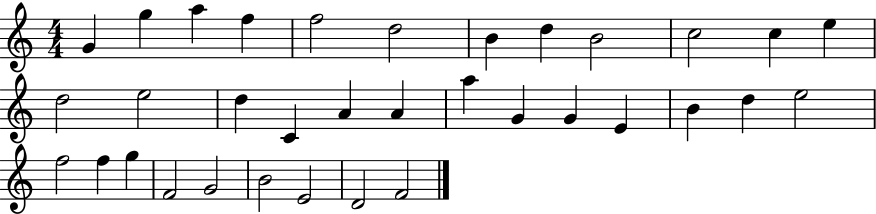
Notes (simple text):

G4/q G5/q A5/q F5/q F5/h D5/h B4/q D5/q B4/h C5/h C5/q E5/q D5/h E5/h D5/q C4/q A4/q A4/q A5/q G4/q G4/q E4/q B4/q D5/q E5/h F5/h F5/q G5/q F4/h G4/h B4/h E4/h D4/h F4/h